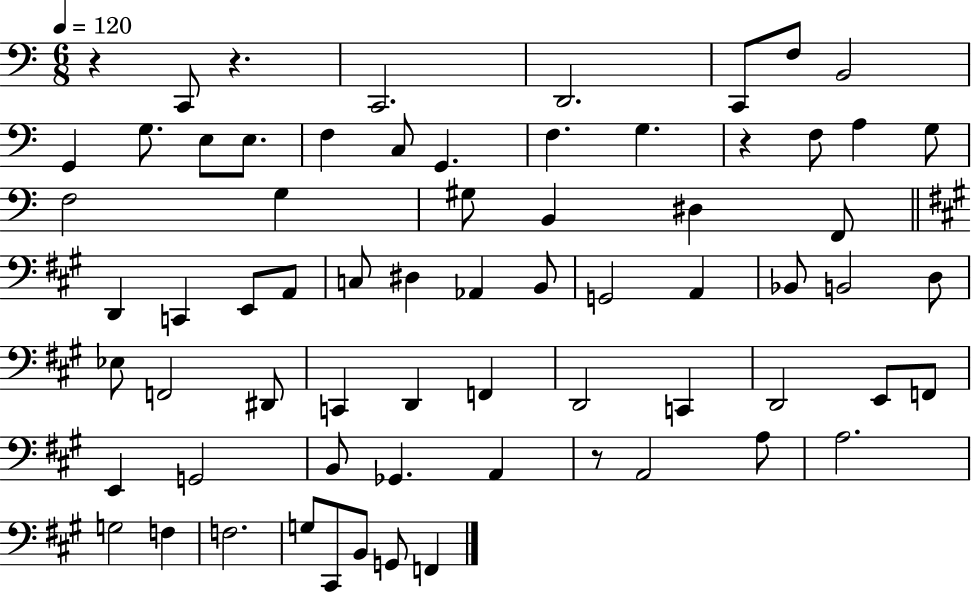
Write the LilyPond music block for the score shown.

{
  \clef bass
  \numericTimeSignature
  \time 6/8
  \key c \major
  \tempo 4 = 120
  r4 c,8 r4. | c,2. | d,2. | c,8 f8 b,2 | \break g,4 g8. e8 e8. | f4 c8 g,4. | f4. g4. | r4 f8 a4 g8 | \break f2 g4 | gis8 b,4 dis4 f,8 | \bar "||" \break \key a \major d,4 c,4 e,8 a,8 | c8 dis4 aes,4 b,8 | g,2 a,4 | bes,8 b,2 d8 | \break ees8 f,2 dis,8 | c,4 d,4 f,4 | d,2 c,4 | d,2 e,8 f,8 | \break e,4 g,2 | b,8 ges,4. a,4 | r8 a,2 a8 | a2. | \break g2 f4 | f2. | g8 cis,8 b,8 g,8 f,4 | \bar "|."
}